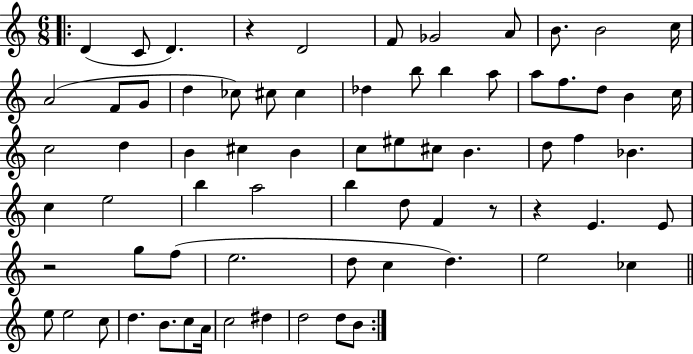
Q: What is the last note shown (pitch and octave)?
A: B4